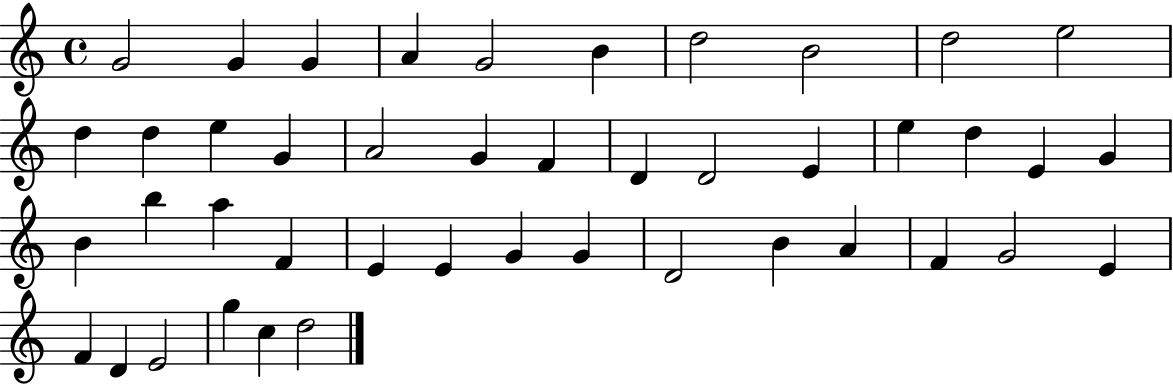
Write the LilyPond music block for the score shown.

{
  \clef treble
  \time 4/4
  \defaultTimeSignature
  \key c \major
  g'2 g'4 g'4 | a'4 g'2 b'4 | d''2 b'2 | d''2 e''2 | \break d''4 d''4 e''4 g'4 | a'2 g'4 f'4 | d'4 d'2 e'4 | e''4 d''4 e'4 g'4 | \break b'4 b''4 a''4 f'4 | e'4 e'4 g'4 g'4 | d'2 b'4 a'4 | f'4 g'2 e'4 | \break f'4 d'4 e'2 | g''4 c''4 d''2 | \bar "|."
}